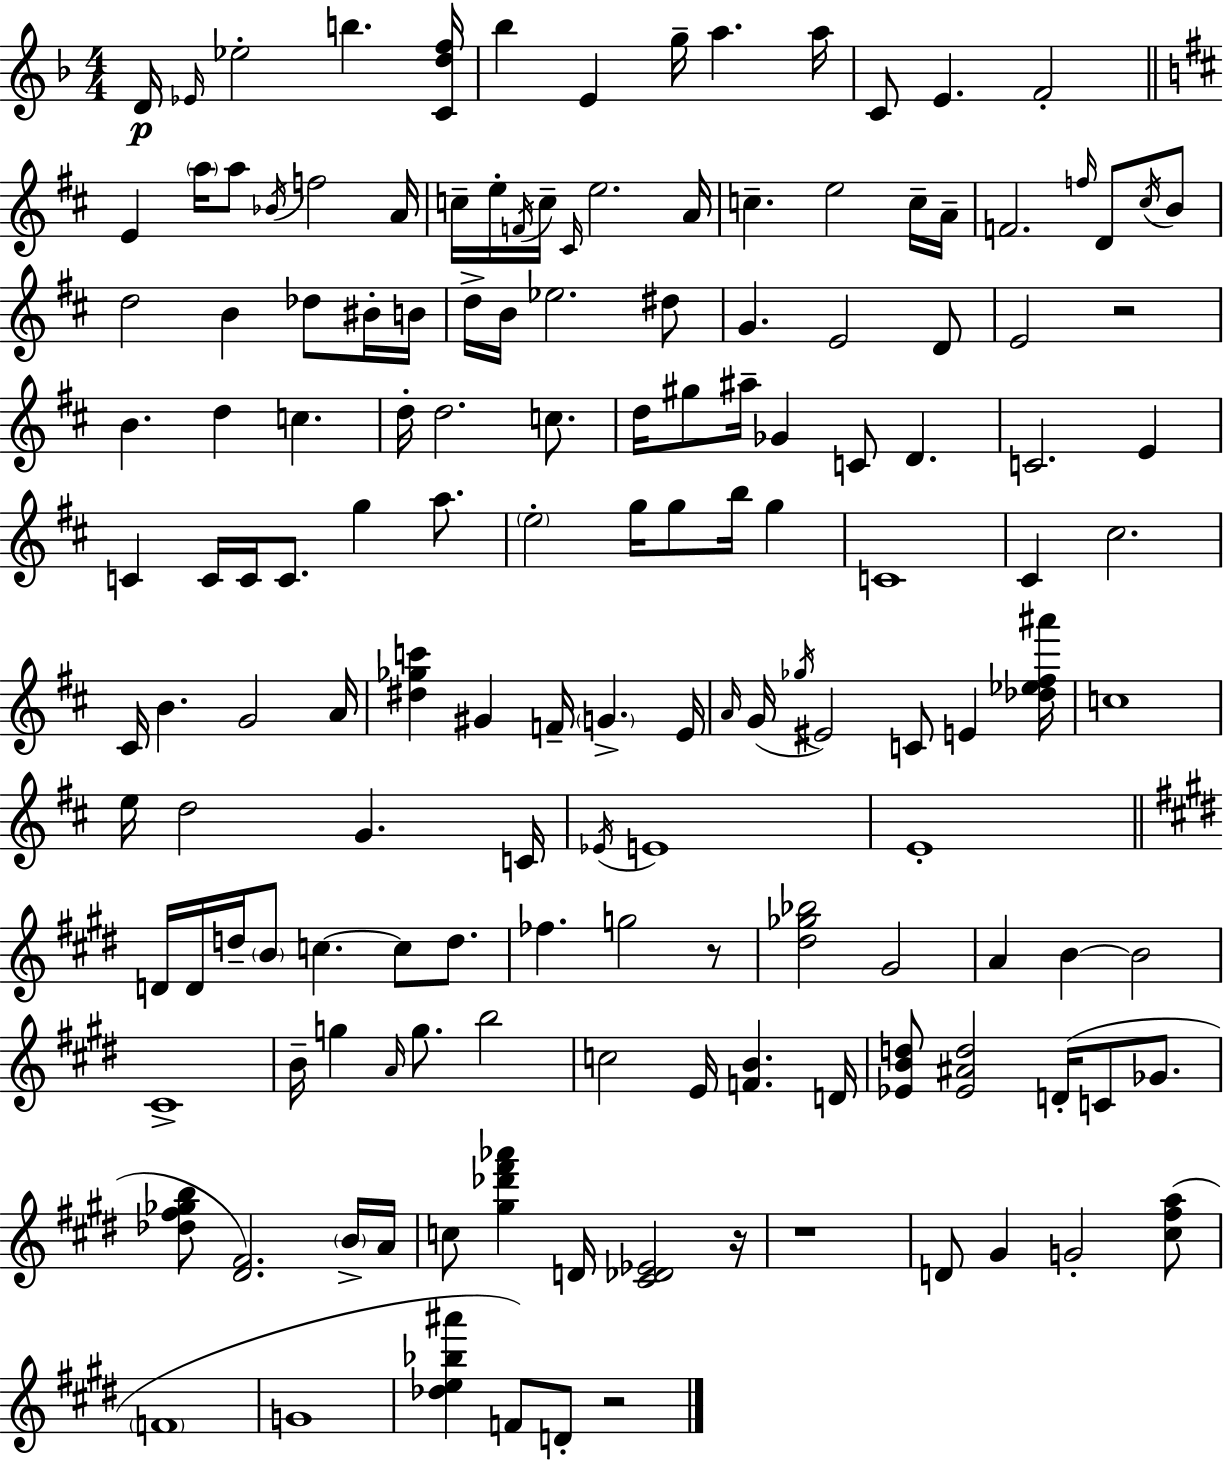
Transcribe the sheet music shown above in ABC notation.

X:1
T:
M:4/4
L:1/8
K:F
!p!D/2 {_E/2} ._e4 =b3 [Cdf]/2 | b2 E2 !tenuto!g/2 a3 a/2 | C E3 .F4 ||
K:D
E2 a/2 a {/_B/2} =f4 A/2 | !tenuto!=c/2 .e/2 {/=F/2} !tenuto!=c/2 {^C/2} e6 A/2 | !tenuto!=c3 e4 !tenuto!=c/2 !tenuto!A/2 | =F6 {=f/2} D {/c/2} B |
d4 B2 _d .^B/2 =B/2 | !accent!d/2 B/2 _e6 ^d | G3 E4 D | E4 z4 |
B3 d2 =c3 | .d/2 d6 =c3/2 | d/2 ^g !tenuto!^a/2 _G2 =C D3 | =C6 E2 |
=C2 =C/2 =C/2 =C3/2 g2 a3/2 | .e4 g/2 g b/2 g2 | =C8 | C2 c6 |
C/2 B3 G4 A/2 | [^d_g=c']2 ^G2 !tenuto!=F/2 !accent!=G3 E/2 | {A/2} (G/2 {/_g/2} ^E4) =C =E2 [_d_ef^a']/2 | =c8 |
e/2 d4 G3 =C/2 | {/_E/2} =E8 | .E8 ||
K:E
=D/2 =D/2 !tenuto!=d/2 B =c3- =c =d3/2 | _f3 =g4 z | [d_g_b]4 ^G4 | A2 B2- B4 |
!accent!C8 | !tenuto!B/2 =g2 {A/2} =g3/2 b4 | =c4 E/2 [=FB]3 =D/2 | [_EB=d] [_E^A=d]4 (.=D/2 =C _G3/2 |
[_df_gb] [^DF]6) !accent!B/2 A/2 | =c [g_d'f'_a']2 =D/2 [^C_D_E]4 z/2 | z8 | =D G2 .=G4 ([cfa] |
=F8 | =G8 | [_de_b^a']2 =F) .=D z4 |]